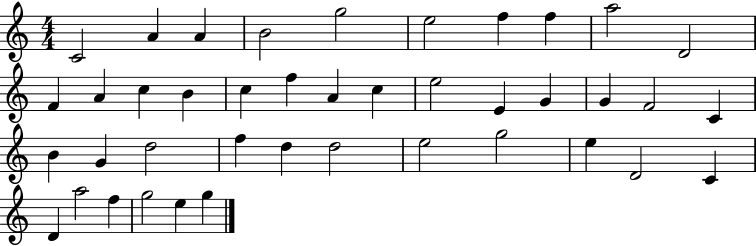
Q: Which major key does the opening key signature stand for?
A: C major